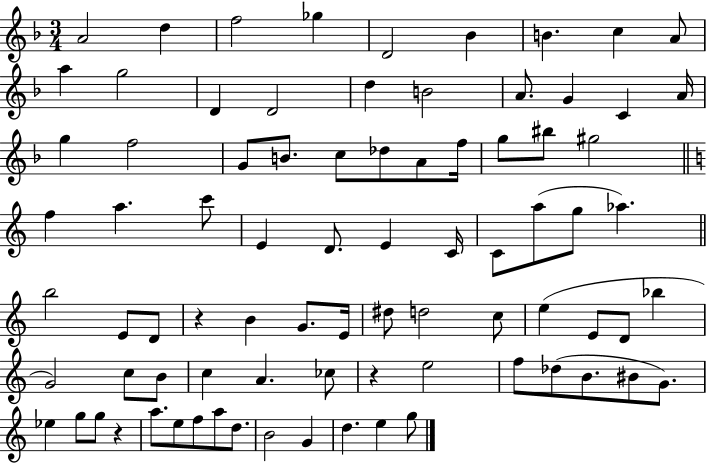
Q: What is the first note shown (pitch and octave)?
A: A4